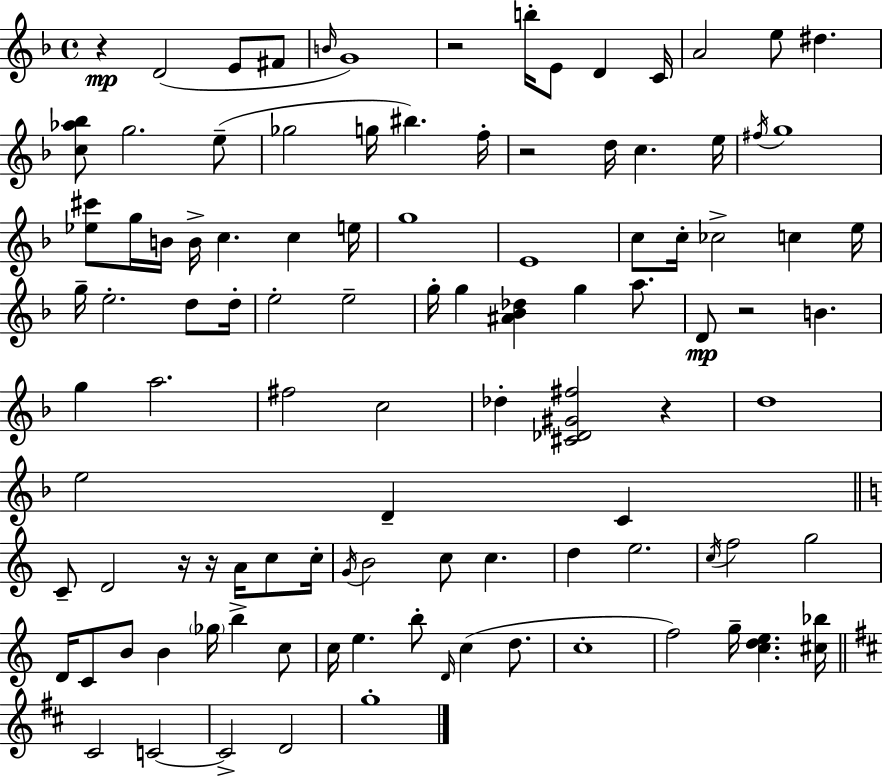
{
  \clef treble
  \time 4/4
  \defaultTimeSignature
  \key d \minor
  r4\mp d'2( e'8 fis'8 | \grace { b'16 } g'1) | r2 b''16-. e'8 d'4 c'16 | a'2 e''8 dis''4. | \break <c'' aes'' bes''>8 g''2. e''8--( | ges''2 g''16 bis''4.) f''16-. | r2 d''16 c''4. e''16 | \acciaccatura { fis''16 } g''1 | \break <ees'' cis'''>8 g''16 b'16 b'16-> c''4. c''4 e''16 | g''1 | e'1 | c''8 c''16-. ces''2-> c''4 e''16 | \break g''16-- e''2.-. d''8 d''16-. | e''2-. e''2-- | g''16-. g''4 <ais' bes' des''>4 g''4 a''8. | d'8\mp r2 b'4. | \break g''4 a''2. | fis''2 c''2 | des''4-. <cis' des' gis' fis''>2 r4 | d''1 | \break e''2 d'4-- c'4 | \bar "||" \break \key c \major c'8-- d'2 r16 r16 a'16 c''8 c''16-. | \acciaccatura { g'16 } b'2 c''8 c''4. | d''4 e''2. | \acciaccatura { c''16 } f''2 g''2 | \break d'16 c'8 b'8 b'4 \parenthesize ges''16 b''4-> c''8 | c''16 e''4. b''8-. \grace { d'16 } c''4( d''8. | c''1-. | f''2) g''16-- <c'' d'' e''>4. <cis'' bes''>16 | \break \bar "||" \break \key b \minor cis'2 c'2~ | c'2-> d'2 | g''1-. | \bar "|."
}